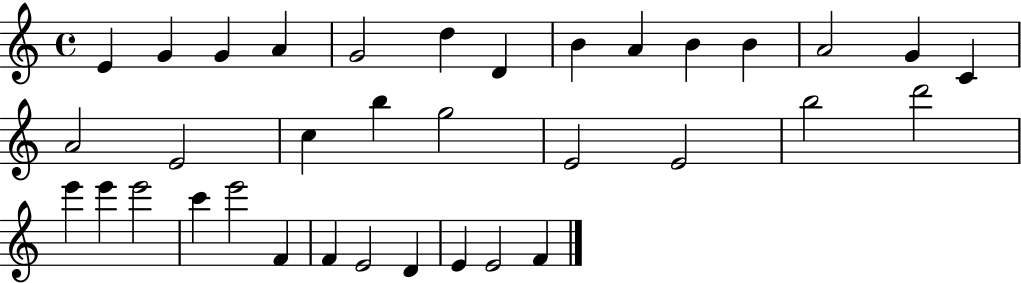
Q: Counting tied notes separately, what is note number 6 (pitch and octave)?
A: D5